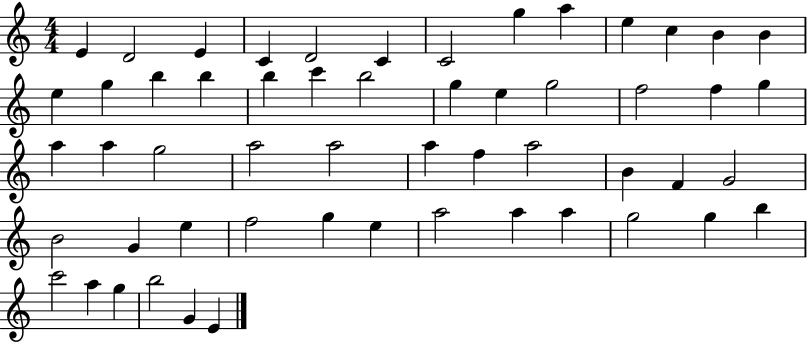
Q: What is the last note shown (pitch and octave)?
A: E4